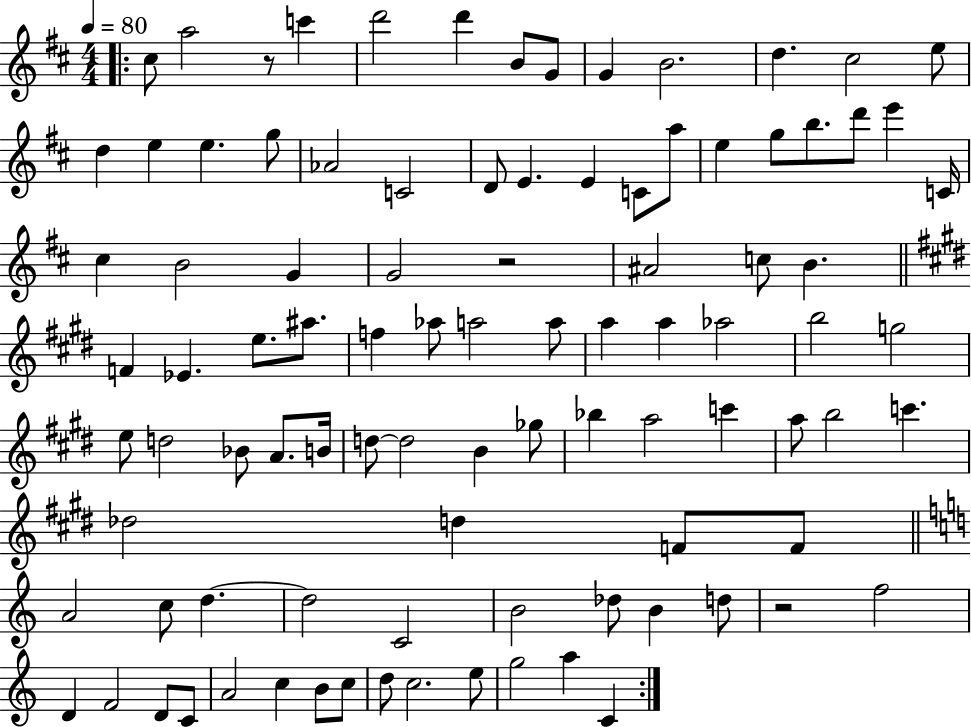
X:1
T:
M:4/4
L:1/8
Q:1/4=80
K:D
|: c a4 z =c'2 | d'4 d'2 B G | G2 B6 | d3 c4 e |
d2 e2 e3 g | _A4 =C4 | D E3 E2 =C a | e2 g b3/2 d' e'2 =C/2 |
c2 B4 G2 | G4 z4 | ^A4 =c B3 ||
K:E
=F2 _E3 =e3/2 ^a3/2 | =f2 _a =a4 =a | a2 a2 _a4 | b4 =g4 |
e =d4 _B A3/2 =B/2 | =d- =d4 B2 _g | _b2 a4 =c'2 | a b4 =c'3 |
_d4 =d2 =F =F ||
K:C
A4 c d3- | d4 C4 | B4 _d B2 =d | z4 f4 |
D2 F4 D C | A4 c2 B c | d c6 e | g4 a2 C2 :|